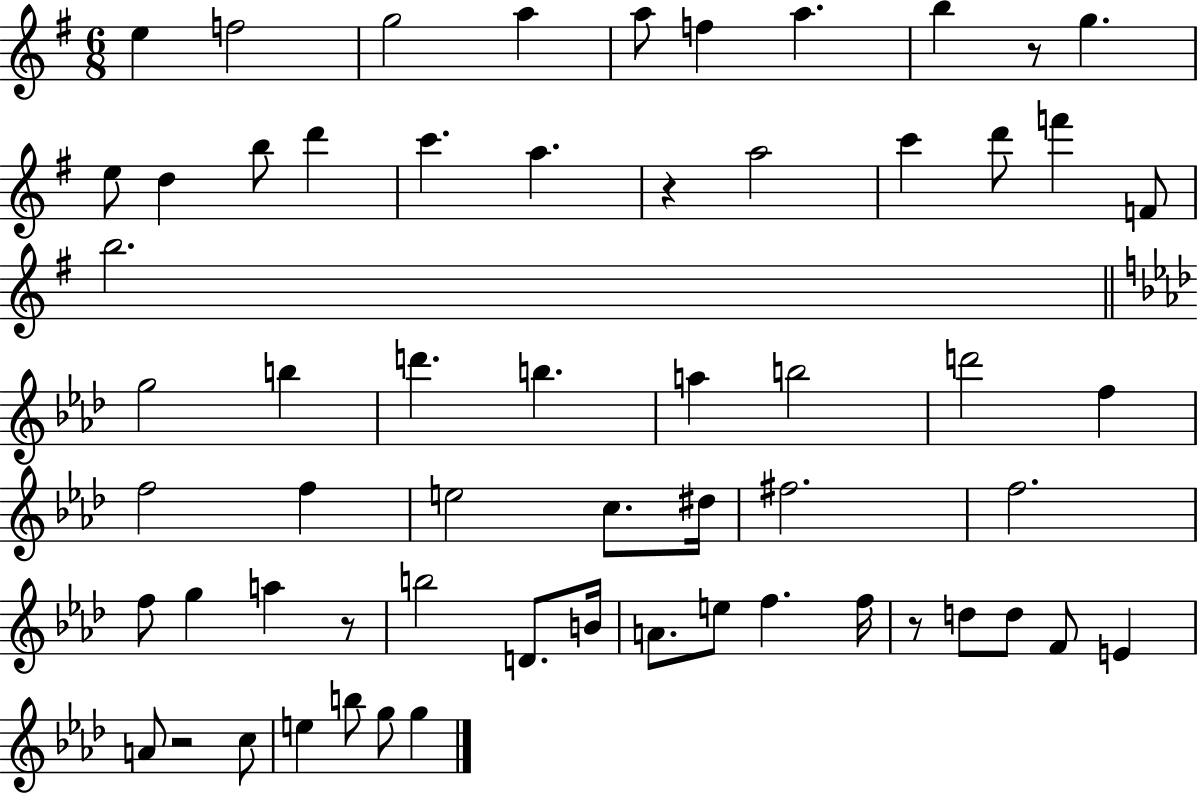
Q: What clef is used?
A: treble